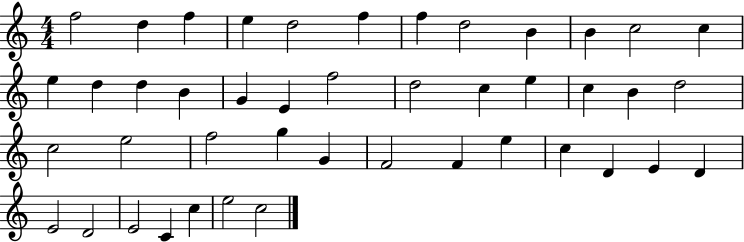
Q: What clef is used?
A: treble